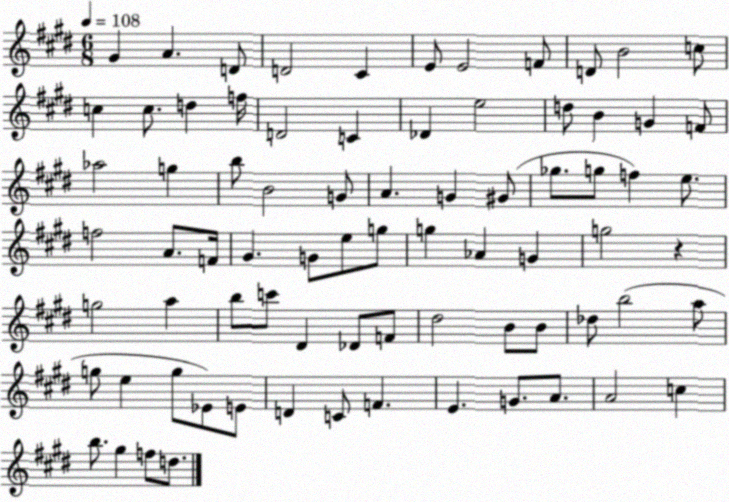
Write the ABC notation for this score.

X:1
T:
M:6/8
L:1/8
Q:1/4=108
K:E
G2 A3 =D | =D4 C2 | E E4 =F | =D B4 =c |
=c2 =c3/2 =d2 =f/2 | =D4 =C2 | _D2 e4 | =d B2 =G2 =F |
_a4 =g2 | b B4 =G | A3 =G2 (^G | _g3/2 =g =f2) e3/2 |
=f4 A3/2 =F/2 | G3 =G e =g | =g2 _A2 =G2 | =g4 z2 |
=g4 a2 | b =c' D2 _D =F | d4 B B | _d (b4 a |
=g e2 =g _E) =E | =D2 =C =F3 | E3 =G3/2 A3/2 | A4 =c2 |
b3/2 g2 =f =d3/2 |]